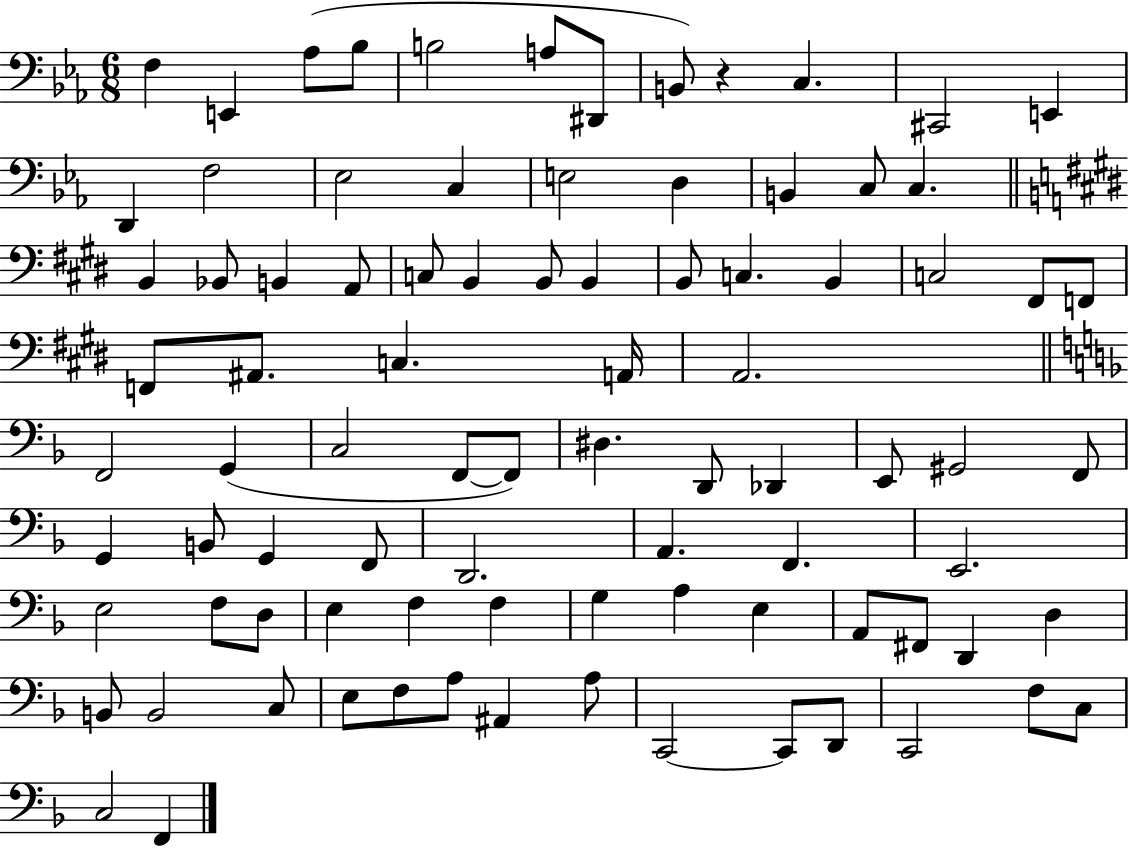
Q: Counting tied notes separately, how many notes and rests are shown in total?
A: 88